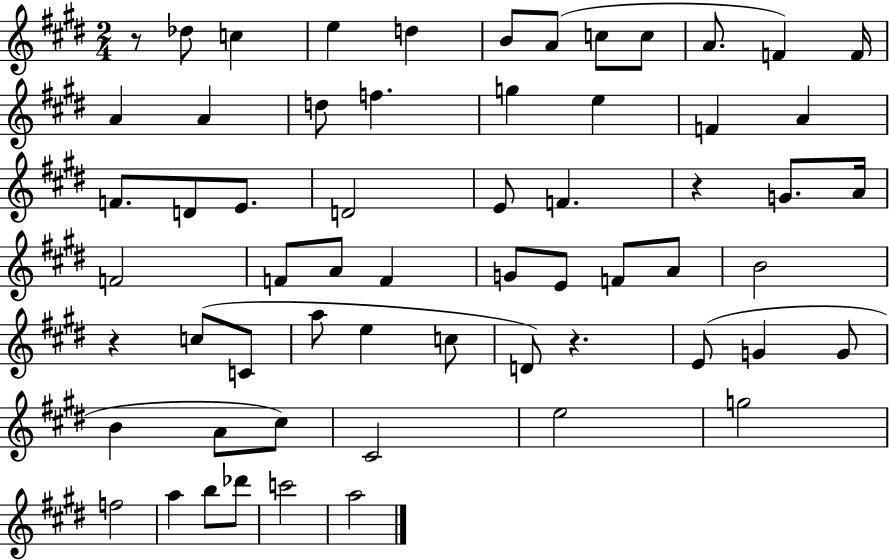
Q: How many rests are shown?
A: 4